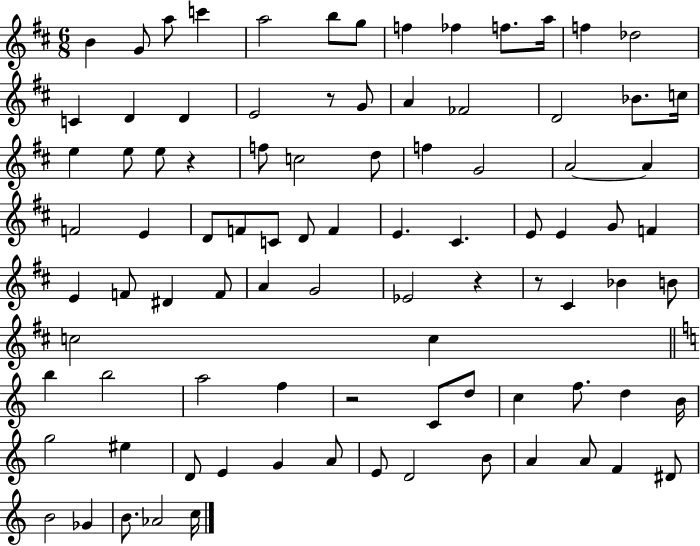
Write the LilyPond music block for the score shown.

{
  \clef treble
  \numericTimeSignature
  \time 6/8
  \key d \major
  b'4 g'8 a''8 c'''4 | a''2 b''8 g''8 | f''4 fes''4 f''8. a''16 | f''4 des''2 | \break c'4 d'4 d'4 | e'2 r8 g'8 | a'4 fes'2 | d'2 bes'8. c''16 | \break e''4 e''8 e''8 r4 | f''8 c''2 d''8 | f''4 g'2 | a'2~ a'4 | \break f'2 e'4 | d'8 f'8 c'8 d'8 f'4 | e'4. cis'4. | e'8 e'4 g'8 f'4 | \break e'4 f'8 dis'4 f'8 | a'4 g'2 | ees'2 r4 | r8 cis'4 bes'4 b'8 | \break c''2 c''4 | \bar "||" \break \key c \major b''4 b''2 | a''2 f''4 | r2 c'8 d''8 | c''4 f''8. d''4 b'16 | \break g''2 eis''4 | d'8 e'4 g'4 a'8 | e'8 d'2 b'8 | a'4 a'8 f'4 dis'8 | \break b'2 ges'4 | b'8. aes'2 c''16 | \bar "|."
}